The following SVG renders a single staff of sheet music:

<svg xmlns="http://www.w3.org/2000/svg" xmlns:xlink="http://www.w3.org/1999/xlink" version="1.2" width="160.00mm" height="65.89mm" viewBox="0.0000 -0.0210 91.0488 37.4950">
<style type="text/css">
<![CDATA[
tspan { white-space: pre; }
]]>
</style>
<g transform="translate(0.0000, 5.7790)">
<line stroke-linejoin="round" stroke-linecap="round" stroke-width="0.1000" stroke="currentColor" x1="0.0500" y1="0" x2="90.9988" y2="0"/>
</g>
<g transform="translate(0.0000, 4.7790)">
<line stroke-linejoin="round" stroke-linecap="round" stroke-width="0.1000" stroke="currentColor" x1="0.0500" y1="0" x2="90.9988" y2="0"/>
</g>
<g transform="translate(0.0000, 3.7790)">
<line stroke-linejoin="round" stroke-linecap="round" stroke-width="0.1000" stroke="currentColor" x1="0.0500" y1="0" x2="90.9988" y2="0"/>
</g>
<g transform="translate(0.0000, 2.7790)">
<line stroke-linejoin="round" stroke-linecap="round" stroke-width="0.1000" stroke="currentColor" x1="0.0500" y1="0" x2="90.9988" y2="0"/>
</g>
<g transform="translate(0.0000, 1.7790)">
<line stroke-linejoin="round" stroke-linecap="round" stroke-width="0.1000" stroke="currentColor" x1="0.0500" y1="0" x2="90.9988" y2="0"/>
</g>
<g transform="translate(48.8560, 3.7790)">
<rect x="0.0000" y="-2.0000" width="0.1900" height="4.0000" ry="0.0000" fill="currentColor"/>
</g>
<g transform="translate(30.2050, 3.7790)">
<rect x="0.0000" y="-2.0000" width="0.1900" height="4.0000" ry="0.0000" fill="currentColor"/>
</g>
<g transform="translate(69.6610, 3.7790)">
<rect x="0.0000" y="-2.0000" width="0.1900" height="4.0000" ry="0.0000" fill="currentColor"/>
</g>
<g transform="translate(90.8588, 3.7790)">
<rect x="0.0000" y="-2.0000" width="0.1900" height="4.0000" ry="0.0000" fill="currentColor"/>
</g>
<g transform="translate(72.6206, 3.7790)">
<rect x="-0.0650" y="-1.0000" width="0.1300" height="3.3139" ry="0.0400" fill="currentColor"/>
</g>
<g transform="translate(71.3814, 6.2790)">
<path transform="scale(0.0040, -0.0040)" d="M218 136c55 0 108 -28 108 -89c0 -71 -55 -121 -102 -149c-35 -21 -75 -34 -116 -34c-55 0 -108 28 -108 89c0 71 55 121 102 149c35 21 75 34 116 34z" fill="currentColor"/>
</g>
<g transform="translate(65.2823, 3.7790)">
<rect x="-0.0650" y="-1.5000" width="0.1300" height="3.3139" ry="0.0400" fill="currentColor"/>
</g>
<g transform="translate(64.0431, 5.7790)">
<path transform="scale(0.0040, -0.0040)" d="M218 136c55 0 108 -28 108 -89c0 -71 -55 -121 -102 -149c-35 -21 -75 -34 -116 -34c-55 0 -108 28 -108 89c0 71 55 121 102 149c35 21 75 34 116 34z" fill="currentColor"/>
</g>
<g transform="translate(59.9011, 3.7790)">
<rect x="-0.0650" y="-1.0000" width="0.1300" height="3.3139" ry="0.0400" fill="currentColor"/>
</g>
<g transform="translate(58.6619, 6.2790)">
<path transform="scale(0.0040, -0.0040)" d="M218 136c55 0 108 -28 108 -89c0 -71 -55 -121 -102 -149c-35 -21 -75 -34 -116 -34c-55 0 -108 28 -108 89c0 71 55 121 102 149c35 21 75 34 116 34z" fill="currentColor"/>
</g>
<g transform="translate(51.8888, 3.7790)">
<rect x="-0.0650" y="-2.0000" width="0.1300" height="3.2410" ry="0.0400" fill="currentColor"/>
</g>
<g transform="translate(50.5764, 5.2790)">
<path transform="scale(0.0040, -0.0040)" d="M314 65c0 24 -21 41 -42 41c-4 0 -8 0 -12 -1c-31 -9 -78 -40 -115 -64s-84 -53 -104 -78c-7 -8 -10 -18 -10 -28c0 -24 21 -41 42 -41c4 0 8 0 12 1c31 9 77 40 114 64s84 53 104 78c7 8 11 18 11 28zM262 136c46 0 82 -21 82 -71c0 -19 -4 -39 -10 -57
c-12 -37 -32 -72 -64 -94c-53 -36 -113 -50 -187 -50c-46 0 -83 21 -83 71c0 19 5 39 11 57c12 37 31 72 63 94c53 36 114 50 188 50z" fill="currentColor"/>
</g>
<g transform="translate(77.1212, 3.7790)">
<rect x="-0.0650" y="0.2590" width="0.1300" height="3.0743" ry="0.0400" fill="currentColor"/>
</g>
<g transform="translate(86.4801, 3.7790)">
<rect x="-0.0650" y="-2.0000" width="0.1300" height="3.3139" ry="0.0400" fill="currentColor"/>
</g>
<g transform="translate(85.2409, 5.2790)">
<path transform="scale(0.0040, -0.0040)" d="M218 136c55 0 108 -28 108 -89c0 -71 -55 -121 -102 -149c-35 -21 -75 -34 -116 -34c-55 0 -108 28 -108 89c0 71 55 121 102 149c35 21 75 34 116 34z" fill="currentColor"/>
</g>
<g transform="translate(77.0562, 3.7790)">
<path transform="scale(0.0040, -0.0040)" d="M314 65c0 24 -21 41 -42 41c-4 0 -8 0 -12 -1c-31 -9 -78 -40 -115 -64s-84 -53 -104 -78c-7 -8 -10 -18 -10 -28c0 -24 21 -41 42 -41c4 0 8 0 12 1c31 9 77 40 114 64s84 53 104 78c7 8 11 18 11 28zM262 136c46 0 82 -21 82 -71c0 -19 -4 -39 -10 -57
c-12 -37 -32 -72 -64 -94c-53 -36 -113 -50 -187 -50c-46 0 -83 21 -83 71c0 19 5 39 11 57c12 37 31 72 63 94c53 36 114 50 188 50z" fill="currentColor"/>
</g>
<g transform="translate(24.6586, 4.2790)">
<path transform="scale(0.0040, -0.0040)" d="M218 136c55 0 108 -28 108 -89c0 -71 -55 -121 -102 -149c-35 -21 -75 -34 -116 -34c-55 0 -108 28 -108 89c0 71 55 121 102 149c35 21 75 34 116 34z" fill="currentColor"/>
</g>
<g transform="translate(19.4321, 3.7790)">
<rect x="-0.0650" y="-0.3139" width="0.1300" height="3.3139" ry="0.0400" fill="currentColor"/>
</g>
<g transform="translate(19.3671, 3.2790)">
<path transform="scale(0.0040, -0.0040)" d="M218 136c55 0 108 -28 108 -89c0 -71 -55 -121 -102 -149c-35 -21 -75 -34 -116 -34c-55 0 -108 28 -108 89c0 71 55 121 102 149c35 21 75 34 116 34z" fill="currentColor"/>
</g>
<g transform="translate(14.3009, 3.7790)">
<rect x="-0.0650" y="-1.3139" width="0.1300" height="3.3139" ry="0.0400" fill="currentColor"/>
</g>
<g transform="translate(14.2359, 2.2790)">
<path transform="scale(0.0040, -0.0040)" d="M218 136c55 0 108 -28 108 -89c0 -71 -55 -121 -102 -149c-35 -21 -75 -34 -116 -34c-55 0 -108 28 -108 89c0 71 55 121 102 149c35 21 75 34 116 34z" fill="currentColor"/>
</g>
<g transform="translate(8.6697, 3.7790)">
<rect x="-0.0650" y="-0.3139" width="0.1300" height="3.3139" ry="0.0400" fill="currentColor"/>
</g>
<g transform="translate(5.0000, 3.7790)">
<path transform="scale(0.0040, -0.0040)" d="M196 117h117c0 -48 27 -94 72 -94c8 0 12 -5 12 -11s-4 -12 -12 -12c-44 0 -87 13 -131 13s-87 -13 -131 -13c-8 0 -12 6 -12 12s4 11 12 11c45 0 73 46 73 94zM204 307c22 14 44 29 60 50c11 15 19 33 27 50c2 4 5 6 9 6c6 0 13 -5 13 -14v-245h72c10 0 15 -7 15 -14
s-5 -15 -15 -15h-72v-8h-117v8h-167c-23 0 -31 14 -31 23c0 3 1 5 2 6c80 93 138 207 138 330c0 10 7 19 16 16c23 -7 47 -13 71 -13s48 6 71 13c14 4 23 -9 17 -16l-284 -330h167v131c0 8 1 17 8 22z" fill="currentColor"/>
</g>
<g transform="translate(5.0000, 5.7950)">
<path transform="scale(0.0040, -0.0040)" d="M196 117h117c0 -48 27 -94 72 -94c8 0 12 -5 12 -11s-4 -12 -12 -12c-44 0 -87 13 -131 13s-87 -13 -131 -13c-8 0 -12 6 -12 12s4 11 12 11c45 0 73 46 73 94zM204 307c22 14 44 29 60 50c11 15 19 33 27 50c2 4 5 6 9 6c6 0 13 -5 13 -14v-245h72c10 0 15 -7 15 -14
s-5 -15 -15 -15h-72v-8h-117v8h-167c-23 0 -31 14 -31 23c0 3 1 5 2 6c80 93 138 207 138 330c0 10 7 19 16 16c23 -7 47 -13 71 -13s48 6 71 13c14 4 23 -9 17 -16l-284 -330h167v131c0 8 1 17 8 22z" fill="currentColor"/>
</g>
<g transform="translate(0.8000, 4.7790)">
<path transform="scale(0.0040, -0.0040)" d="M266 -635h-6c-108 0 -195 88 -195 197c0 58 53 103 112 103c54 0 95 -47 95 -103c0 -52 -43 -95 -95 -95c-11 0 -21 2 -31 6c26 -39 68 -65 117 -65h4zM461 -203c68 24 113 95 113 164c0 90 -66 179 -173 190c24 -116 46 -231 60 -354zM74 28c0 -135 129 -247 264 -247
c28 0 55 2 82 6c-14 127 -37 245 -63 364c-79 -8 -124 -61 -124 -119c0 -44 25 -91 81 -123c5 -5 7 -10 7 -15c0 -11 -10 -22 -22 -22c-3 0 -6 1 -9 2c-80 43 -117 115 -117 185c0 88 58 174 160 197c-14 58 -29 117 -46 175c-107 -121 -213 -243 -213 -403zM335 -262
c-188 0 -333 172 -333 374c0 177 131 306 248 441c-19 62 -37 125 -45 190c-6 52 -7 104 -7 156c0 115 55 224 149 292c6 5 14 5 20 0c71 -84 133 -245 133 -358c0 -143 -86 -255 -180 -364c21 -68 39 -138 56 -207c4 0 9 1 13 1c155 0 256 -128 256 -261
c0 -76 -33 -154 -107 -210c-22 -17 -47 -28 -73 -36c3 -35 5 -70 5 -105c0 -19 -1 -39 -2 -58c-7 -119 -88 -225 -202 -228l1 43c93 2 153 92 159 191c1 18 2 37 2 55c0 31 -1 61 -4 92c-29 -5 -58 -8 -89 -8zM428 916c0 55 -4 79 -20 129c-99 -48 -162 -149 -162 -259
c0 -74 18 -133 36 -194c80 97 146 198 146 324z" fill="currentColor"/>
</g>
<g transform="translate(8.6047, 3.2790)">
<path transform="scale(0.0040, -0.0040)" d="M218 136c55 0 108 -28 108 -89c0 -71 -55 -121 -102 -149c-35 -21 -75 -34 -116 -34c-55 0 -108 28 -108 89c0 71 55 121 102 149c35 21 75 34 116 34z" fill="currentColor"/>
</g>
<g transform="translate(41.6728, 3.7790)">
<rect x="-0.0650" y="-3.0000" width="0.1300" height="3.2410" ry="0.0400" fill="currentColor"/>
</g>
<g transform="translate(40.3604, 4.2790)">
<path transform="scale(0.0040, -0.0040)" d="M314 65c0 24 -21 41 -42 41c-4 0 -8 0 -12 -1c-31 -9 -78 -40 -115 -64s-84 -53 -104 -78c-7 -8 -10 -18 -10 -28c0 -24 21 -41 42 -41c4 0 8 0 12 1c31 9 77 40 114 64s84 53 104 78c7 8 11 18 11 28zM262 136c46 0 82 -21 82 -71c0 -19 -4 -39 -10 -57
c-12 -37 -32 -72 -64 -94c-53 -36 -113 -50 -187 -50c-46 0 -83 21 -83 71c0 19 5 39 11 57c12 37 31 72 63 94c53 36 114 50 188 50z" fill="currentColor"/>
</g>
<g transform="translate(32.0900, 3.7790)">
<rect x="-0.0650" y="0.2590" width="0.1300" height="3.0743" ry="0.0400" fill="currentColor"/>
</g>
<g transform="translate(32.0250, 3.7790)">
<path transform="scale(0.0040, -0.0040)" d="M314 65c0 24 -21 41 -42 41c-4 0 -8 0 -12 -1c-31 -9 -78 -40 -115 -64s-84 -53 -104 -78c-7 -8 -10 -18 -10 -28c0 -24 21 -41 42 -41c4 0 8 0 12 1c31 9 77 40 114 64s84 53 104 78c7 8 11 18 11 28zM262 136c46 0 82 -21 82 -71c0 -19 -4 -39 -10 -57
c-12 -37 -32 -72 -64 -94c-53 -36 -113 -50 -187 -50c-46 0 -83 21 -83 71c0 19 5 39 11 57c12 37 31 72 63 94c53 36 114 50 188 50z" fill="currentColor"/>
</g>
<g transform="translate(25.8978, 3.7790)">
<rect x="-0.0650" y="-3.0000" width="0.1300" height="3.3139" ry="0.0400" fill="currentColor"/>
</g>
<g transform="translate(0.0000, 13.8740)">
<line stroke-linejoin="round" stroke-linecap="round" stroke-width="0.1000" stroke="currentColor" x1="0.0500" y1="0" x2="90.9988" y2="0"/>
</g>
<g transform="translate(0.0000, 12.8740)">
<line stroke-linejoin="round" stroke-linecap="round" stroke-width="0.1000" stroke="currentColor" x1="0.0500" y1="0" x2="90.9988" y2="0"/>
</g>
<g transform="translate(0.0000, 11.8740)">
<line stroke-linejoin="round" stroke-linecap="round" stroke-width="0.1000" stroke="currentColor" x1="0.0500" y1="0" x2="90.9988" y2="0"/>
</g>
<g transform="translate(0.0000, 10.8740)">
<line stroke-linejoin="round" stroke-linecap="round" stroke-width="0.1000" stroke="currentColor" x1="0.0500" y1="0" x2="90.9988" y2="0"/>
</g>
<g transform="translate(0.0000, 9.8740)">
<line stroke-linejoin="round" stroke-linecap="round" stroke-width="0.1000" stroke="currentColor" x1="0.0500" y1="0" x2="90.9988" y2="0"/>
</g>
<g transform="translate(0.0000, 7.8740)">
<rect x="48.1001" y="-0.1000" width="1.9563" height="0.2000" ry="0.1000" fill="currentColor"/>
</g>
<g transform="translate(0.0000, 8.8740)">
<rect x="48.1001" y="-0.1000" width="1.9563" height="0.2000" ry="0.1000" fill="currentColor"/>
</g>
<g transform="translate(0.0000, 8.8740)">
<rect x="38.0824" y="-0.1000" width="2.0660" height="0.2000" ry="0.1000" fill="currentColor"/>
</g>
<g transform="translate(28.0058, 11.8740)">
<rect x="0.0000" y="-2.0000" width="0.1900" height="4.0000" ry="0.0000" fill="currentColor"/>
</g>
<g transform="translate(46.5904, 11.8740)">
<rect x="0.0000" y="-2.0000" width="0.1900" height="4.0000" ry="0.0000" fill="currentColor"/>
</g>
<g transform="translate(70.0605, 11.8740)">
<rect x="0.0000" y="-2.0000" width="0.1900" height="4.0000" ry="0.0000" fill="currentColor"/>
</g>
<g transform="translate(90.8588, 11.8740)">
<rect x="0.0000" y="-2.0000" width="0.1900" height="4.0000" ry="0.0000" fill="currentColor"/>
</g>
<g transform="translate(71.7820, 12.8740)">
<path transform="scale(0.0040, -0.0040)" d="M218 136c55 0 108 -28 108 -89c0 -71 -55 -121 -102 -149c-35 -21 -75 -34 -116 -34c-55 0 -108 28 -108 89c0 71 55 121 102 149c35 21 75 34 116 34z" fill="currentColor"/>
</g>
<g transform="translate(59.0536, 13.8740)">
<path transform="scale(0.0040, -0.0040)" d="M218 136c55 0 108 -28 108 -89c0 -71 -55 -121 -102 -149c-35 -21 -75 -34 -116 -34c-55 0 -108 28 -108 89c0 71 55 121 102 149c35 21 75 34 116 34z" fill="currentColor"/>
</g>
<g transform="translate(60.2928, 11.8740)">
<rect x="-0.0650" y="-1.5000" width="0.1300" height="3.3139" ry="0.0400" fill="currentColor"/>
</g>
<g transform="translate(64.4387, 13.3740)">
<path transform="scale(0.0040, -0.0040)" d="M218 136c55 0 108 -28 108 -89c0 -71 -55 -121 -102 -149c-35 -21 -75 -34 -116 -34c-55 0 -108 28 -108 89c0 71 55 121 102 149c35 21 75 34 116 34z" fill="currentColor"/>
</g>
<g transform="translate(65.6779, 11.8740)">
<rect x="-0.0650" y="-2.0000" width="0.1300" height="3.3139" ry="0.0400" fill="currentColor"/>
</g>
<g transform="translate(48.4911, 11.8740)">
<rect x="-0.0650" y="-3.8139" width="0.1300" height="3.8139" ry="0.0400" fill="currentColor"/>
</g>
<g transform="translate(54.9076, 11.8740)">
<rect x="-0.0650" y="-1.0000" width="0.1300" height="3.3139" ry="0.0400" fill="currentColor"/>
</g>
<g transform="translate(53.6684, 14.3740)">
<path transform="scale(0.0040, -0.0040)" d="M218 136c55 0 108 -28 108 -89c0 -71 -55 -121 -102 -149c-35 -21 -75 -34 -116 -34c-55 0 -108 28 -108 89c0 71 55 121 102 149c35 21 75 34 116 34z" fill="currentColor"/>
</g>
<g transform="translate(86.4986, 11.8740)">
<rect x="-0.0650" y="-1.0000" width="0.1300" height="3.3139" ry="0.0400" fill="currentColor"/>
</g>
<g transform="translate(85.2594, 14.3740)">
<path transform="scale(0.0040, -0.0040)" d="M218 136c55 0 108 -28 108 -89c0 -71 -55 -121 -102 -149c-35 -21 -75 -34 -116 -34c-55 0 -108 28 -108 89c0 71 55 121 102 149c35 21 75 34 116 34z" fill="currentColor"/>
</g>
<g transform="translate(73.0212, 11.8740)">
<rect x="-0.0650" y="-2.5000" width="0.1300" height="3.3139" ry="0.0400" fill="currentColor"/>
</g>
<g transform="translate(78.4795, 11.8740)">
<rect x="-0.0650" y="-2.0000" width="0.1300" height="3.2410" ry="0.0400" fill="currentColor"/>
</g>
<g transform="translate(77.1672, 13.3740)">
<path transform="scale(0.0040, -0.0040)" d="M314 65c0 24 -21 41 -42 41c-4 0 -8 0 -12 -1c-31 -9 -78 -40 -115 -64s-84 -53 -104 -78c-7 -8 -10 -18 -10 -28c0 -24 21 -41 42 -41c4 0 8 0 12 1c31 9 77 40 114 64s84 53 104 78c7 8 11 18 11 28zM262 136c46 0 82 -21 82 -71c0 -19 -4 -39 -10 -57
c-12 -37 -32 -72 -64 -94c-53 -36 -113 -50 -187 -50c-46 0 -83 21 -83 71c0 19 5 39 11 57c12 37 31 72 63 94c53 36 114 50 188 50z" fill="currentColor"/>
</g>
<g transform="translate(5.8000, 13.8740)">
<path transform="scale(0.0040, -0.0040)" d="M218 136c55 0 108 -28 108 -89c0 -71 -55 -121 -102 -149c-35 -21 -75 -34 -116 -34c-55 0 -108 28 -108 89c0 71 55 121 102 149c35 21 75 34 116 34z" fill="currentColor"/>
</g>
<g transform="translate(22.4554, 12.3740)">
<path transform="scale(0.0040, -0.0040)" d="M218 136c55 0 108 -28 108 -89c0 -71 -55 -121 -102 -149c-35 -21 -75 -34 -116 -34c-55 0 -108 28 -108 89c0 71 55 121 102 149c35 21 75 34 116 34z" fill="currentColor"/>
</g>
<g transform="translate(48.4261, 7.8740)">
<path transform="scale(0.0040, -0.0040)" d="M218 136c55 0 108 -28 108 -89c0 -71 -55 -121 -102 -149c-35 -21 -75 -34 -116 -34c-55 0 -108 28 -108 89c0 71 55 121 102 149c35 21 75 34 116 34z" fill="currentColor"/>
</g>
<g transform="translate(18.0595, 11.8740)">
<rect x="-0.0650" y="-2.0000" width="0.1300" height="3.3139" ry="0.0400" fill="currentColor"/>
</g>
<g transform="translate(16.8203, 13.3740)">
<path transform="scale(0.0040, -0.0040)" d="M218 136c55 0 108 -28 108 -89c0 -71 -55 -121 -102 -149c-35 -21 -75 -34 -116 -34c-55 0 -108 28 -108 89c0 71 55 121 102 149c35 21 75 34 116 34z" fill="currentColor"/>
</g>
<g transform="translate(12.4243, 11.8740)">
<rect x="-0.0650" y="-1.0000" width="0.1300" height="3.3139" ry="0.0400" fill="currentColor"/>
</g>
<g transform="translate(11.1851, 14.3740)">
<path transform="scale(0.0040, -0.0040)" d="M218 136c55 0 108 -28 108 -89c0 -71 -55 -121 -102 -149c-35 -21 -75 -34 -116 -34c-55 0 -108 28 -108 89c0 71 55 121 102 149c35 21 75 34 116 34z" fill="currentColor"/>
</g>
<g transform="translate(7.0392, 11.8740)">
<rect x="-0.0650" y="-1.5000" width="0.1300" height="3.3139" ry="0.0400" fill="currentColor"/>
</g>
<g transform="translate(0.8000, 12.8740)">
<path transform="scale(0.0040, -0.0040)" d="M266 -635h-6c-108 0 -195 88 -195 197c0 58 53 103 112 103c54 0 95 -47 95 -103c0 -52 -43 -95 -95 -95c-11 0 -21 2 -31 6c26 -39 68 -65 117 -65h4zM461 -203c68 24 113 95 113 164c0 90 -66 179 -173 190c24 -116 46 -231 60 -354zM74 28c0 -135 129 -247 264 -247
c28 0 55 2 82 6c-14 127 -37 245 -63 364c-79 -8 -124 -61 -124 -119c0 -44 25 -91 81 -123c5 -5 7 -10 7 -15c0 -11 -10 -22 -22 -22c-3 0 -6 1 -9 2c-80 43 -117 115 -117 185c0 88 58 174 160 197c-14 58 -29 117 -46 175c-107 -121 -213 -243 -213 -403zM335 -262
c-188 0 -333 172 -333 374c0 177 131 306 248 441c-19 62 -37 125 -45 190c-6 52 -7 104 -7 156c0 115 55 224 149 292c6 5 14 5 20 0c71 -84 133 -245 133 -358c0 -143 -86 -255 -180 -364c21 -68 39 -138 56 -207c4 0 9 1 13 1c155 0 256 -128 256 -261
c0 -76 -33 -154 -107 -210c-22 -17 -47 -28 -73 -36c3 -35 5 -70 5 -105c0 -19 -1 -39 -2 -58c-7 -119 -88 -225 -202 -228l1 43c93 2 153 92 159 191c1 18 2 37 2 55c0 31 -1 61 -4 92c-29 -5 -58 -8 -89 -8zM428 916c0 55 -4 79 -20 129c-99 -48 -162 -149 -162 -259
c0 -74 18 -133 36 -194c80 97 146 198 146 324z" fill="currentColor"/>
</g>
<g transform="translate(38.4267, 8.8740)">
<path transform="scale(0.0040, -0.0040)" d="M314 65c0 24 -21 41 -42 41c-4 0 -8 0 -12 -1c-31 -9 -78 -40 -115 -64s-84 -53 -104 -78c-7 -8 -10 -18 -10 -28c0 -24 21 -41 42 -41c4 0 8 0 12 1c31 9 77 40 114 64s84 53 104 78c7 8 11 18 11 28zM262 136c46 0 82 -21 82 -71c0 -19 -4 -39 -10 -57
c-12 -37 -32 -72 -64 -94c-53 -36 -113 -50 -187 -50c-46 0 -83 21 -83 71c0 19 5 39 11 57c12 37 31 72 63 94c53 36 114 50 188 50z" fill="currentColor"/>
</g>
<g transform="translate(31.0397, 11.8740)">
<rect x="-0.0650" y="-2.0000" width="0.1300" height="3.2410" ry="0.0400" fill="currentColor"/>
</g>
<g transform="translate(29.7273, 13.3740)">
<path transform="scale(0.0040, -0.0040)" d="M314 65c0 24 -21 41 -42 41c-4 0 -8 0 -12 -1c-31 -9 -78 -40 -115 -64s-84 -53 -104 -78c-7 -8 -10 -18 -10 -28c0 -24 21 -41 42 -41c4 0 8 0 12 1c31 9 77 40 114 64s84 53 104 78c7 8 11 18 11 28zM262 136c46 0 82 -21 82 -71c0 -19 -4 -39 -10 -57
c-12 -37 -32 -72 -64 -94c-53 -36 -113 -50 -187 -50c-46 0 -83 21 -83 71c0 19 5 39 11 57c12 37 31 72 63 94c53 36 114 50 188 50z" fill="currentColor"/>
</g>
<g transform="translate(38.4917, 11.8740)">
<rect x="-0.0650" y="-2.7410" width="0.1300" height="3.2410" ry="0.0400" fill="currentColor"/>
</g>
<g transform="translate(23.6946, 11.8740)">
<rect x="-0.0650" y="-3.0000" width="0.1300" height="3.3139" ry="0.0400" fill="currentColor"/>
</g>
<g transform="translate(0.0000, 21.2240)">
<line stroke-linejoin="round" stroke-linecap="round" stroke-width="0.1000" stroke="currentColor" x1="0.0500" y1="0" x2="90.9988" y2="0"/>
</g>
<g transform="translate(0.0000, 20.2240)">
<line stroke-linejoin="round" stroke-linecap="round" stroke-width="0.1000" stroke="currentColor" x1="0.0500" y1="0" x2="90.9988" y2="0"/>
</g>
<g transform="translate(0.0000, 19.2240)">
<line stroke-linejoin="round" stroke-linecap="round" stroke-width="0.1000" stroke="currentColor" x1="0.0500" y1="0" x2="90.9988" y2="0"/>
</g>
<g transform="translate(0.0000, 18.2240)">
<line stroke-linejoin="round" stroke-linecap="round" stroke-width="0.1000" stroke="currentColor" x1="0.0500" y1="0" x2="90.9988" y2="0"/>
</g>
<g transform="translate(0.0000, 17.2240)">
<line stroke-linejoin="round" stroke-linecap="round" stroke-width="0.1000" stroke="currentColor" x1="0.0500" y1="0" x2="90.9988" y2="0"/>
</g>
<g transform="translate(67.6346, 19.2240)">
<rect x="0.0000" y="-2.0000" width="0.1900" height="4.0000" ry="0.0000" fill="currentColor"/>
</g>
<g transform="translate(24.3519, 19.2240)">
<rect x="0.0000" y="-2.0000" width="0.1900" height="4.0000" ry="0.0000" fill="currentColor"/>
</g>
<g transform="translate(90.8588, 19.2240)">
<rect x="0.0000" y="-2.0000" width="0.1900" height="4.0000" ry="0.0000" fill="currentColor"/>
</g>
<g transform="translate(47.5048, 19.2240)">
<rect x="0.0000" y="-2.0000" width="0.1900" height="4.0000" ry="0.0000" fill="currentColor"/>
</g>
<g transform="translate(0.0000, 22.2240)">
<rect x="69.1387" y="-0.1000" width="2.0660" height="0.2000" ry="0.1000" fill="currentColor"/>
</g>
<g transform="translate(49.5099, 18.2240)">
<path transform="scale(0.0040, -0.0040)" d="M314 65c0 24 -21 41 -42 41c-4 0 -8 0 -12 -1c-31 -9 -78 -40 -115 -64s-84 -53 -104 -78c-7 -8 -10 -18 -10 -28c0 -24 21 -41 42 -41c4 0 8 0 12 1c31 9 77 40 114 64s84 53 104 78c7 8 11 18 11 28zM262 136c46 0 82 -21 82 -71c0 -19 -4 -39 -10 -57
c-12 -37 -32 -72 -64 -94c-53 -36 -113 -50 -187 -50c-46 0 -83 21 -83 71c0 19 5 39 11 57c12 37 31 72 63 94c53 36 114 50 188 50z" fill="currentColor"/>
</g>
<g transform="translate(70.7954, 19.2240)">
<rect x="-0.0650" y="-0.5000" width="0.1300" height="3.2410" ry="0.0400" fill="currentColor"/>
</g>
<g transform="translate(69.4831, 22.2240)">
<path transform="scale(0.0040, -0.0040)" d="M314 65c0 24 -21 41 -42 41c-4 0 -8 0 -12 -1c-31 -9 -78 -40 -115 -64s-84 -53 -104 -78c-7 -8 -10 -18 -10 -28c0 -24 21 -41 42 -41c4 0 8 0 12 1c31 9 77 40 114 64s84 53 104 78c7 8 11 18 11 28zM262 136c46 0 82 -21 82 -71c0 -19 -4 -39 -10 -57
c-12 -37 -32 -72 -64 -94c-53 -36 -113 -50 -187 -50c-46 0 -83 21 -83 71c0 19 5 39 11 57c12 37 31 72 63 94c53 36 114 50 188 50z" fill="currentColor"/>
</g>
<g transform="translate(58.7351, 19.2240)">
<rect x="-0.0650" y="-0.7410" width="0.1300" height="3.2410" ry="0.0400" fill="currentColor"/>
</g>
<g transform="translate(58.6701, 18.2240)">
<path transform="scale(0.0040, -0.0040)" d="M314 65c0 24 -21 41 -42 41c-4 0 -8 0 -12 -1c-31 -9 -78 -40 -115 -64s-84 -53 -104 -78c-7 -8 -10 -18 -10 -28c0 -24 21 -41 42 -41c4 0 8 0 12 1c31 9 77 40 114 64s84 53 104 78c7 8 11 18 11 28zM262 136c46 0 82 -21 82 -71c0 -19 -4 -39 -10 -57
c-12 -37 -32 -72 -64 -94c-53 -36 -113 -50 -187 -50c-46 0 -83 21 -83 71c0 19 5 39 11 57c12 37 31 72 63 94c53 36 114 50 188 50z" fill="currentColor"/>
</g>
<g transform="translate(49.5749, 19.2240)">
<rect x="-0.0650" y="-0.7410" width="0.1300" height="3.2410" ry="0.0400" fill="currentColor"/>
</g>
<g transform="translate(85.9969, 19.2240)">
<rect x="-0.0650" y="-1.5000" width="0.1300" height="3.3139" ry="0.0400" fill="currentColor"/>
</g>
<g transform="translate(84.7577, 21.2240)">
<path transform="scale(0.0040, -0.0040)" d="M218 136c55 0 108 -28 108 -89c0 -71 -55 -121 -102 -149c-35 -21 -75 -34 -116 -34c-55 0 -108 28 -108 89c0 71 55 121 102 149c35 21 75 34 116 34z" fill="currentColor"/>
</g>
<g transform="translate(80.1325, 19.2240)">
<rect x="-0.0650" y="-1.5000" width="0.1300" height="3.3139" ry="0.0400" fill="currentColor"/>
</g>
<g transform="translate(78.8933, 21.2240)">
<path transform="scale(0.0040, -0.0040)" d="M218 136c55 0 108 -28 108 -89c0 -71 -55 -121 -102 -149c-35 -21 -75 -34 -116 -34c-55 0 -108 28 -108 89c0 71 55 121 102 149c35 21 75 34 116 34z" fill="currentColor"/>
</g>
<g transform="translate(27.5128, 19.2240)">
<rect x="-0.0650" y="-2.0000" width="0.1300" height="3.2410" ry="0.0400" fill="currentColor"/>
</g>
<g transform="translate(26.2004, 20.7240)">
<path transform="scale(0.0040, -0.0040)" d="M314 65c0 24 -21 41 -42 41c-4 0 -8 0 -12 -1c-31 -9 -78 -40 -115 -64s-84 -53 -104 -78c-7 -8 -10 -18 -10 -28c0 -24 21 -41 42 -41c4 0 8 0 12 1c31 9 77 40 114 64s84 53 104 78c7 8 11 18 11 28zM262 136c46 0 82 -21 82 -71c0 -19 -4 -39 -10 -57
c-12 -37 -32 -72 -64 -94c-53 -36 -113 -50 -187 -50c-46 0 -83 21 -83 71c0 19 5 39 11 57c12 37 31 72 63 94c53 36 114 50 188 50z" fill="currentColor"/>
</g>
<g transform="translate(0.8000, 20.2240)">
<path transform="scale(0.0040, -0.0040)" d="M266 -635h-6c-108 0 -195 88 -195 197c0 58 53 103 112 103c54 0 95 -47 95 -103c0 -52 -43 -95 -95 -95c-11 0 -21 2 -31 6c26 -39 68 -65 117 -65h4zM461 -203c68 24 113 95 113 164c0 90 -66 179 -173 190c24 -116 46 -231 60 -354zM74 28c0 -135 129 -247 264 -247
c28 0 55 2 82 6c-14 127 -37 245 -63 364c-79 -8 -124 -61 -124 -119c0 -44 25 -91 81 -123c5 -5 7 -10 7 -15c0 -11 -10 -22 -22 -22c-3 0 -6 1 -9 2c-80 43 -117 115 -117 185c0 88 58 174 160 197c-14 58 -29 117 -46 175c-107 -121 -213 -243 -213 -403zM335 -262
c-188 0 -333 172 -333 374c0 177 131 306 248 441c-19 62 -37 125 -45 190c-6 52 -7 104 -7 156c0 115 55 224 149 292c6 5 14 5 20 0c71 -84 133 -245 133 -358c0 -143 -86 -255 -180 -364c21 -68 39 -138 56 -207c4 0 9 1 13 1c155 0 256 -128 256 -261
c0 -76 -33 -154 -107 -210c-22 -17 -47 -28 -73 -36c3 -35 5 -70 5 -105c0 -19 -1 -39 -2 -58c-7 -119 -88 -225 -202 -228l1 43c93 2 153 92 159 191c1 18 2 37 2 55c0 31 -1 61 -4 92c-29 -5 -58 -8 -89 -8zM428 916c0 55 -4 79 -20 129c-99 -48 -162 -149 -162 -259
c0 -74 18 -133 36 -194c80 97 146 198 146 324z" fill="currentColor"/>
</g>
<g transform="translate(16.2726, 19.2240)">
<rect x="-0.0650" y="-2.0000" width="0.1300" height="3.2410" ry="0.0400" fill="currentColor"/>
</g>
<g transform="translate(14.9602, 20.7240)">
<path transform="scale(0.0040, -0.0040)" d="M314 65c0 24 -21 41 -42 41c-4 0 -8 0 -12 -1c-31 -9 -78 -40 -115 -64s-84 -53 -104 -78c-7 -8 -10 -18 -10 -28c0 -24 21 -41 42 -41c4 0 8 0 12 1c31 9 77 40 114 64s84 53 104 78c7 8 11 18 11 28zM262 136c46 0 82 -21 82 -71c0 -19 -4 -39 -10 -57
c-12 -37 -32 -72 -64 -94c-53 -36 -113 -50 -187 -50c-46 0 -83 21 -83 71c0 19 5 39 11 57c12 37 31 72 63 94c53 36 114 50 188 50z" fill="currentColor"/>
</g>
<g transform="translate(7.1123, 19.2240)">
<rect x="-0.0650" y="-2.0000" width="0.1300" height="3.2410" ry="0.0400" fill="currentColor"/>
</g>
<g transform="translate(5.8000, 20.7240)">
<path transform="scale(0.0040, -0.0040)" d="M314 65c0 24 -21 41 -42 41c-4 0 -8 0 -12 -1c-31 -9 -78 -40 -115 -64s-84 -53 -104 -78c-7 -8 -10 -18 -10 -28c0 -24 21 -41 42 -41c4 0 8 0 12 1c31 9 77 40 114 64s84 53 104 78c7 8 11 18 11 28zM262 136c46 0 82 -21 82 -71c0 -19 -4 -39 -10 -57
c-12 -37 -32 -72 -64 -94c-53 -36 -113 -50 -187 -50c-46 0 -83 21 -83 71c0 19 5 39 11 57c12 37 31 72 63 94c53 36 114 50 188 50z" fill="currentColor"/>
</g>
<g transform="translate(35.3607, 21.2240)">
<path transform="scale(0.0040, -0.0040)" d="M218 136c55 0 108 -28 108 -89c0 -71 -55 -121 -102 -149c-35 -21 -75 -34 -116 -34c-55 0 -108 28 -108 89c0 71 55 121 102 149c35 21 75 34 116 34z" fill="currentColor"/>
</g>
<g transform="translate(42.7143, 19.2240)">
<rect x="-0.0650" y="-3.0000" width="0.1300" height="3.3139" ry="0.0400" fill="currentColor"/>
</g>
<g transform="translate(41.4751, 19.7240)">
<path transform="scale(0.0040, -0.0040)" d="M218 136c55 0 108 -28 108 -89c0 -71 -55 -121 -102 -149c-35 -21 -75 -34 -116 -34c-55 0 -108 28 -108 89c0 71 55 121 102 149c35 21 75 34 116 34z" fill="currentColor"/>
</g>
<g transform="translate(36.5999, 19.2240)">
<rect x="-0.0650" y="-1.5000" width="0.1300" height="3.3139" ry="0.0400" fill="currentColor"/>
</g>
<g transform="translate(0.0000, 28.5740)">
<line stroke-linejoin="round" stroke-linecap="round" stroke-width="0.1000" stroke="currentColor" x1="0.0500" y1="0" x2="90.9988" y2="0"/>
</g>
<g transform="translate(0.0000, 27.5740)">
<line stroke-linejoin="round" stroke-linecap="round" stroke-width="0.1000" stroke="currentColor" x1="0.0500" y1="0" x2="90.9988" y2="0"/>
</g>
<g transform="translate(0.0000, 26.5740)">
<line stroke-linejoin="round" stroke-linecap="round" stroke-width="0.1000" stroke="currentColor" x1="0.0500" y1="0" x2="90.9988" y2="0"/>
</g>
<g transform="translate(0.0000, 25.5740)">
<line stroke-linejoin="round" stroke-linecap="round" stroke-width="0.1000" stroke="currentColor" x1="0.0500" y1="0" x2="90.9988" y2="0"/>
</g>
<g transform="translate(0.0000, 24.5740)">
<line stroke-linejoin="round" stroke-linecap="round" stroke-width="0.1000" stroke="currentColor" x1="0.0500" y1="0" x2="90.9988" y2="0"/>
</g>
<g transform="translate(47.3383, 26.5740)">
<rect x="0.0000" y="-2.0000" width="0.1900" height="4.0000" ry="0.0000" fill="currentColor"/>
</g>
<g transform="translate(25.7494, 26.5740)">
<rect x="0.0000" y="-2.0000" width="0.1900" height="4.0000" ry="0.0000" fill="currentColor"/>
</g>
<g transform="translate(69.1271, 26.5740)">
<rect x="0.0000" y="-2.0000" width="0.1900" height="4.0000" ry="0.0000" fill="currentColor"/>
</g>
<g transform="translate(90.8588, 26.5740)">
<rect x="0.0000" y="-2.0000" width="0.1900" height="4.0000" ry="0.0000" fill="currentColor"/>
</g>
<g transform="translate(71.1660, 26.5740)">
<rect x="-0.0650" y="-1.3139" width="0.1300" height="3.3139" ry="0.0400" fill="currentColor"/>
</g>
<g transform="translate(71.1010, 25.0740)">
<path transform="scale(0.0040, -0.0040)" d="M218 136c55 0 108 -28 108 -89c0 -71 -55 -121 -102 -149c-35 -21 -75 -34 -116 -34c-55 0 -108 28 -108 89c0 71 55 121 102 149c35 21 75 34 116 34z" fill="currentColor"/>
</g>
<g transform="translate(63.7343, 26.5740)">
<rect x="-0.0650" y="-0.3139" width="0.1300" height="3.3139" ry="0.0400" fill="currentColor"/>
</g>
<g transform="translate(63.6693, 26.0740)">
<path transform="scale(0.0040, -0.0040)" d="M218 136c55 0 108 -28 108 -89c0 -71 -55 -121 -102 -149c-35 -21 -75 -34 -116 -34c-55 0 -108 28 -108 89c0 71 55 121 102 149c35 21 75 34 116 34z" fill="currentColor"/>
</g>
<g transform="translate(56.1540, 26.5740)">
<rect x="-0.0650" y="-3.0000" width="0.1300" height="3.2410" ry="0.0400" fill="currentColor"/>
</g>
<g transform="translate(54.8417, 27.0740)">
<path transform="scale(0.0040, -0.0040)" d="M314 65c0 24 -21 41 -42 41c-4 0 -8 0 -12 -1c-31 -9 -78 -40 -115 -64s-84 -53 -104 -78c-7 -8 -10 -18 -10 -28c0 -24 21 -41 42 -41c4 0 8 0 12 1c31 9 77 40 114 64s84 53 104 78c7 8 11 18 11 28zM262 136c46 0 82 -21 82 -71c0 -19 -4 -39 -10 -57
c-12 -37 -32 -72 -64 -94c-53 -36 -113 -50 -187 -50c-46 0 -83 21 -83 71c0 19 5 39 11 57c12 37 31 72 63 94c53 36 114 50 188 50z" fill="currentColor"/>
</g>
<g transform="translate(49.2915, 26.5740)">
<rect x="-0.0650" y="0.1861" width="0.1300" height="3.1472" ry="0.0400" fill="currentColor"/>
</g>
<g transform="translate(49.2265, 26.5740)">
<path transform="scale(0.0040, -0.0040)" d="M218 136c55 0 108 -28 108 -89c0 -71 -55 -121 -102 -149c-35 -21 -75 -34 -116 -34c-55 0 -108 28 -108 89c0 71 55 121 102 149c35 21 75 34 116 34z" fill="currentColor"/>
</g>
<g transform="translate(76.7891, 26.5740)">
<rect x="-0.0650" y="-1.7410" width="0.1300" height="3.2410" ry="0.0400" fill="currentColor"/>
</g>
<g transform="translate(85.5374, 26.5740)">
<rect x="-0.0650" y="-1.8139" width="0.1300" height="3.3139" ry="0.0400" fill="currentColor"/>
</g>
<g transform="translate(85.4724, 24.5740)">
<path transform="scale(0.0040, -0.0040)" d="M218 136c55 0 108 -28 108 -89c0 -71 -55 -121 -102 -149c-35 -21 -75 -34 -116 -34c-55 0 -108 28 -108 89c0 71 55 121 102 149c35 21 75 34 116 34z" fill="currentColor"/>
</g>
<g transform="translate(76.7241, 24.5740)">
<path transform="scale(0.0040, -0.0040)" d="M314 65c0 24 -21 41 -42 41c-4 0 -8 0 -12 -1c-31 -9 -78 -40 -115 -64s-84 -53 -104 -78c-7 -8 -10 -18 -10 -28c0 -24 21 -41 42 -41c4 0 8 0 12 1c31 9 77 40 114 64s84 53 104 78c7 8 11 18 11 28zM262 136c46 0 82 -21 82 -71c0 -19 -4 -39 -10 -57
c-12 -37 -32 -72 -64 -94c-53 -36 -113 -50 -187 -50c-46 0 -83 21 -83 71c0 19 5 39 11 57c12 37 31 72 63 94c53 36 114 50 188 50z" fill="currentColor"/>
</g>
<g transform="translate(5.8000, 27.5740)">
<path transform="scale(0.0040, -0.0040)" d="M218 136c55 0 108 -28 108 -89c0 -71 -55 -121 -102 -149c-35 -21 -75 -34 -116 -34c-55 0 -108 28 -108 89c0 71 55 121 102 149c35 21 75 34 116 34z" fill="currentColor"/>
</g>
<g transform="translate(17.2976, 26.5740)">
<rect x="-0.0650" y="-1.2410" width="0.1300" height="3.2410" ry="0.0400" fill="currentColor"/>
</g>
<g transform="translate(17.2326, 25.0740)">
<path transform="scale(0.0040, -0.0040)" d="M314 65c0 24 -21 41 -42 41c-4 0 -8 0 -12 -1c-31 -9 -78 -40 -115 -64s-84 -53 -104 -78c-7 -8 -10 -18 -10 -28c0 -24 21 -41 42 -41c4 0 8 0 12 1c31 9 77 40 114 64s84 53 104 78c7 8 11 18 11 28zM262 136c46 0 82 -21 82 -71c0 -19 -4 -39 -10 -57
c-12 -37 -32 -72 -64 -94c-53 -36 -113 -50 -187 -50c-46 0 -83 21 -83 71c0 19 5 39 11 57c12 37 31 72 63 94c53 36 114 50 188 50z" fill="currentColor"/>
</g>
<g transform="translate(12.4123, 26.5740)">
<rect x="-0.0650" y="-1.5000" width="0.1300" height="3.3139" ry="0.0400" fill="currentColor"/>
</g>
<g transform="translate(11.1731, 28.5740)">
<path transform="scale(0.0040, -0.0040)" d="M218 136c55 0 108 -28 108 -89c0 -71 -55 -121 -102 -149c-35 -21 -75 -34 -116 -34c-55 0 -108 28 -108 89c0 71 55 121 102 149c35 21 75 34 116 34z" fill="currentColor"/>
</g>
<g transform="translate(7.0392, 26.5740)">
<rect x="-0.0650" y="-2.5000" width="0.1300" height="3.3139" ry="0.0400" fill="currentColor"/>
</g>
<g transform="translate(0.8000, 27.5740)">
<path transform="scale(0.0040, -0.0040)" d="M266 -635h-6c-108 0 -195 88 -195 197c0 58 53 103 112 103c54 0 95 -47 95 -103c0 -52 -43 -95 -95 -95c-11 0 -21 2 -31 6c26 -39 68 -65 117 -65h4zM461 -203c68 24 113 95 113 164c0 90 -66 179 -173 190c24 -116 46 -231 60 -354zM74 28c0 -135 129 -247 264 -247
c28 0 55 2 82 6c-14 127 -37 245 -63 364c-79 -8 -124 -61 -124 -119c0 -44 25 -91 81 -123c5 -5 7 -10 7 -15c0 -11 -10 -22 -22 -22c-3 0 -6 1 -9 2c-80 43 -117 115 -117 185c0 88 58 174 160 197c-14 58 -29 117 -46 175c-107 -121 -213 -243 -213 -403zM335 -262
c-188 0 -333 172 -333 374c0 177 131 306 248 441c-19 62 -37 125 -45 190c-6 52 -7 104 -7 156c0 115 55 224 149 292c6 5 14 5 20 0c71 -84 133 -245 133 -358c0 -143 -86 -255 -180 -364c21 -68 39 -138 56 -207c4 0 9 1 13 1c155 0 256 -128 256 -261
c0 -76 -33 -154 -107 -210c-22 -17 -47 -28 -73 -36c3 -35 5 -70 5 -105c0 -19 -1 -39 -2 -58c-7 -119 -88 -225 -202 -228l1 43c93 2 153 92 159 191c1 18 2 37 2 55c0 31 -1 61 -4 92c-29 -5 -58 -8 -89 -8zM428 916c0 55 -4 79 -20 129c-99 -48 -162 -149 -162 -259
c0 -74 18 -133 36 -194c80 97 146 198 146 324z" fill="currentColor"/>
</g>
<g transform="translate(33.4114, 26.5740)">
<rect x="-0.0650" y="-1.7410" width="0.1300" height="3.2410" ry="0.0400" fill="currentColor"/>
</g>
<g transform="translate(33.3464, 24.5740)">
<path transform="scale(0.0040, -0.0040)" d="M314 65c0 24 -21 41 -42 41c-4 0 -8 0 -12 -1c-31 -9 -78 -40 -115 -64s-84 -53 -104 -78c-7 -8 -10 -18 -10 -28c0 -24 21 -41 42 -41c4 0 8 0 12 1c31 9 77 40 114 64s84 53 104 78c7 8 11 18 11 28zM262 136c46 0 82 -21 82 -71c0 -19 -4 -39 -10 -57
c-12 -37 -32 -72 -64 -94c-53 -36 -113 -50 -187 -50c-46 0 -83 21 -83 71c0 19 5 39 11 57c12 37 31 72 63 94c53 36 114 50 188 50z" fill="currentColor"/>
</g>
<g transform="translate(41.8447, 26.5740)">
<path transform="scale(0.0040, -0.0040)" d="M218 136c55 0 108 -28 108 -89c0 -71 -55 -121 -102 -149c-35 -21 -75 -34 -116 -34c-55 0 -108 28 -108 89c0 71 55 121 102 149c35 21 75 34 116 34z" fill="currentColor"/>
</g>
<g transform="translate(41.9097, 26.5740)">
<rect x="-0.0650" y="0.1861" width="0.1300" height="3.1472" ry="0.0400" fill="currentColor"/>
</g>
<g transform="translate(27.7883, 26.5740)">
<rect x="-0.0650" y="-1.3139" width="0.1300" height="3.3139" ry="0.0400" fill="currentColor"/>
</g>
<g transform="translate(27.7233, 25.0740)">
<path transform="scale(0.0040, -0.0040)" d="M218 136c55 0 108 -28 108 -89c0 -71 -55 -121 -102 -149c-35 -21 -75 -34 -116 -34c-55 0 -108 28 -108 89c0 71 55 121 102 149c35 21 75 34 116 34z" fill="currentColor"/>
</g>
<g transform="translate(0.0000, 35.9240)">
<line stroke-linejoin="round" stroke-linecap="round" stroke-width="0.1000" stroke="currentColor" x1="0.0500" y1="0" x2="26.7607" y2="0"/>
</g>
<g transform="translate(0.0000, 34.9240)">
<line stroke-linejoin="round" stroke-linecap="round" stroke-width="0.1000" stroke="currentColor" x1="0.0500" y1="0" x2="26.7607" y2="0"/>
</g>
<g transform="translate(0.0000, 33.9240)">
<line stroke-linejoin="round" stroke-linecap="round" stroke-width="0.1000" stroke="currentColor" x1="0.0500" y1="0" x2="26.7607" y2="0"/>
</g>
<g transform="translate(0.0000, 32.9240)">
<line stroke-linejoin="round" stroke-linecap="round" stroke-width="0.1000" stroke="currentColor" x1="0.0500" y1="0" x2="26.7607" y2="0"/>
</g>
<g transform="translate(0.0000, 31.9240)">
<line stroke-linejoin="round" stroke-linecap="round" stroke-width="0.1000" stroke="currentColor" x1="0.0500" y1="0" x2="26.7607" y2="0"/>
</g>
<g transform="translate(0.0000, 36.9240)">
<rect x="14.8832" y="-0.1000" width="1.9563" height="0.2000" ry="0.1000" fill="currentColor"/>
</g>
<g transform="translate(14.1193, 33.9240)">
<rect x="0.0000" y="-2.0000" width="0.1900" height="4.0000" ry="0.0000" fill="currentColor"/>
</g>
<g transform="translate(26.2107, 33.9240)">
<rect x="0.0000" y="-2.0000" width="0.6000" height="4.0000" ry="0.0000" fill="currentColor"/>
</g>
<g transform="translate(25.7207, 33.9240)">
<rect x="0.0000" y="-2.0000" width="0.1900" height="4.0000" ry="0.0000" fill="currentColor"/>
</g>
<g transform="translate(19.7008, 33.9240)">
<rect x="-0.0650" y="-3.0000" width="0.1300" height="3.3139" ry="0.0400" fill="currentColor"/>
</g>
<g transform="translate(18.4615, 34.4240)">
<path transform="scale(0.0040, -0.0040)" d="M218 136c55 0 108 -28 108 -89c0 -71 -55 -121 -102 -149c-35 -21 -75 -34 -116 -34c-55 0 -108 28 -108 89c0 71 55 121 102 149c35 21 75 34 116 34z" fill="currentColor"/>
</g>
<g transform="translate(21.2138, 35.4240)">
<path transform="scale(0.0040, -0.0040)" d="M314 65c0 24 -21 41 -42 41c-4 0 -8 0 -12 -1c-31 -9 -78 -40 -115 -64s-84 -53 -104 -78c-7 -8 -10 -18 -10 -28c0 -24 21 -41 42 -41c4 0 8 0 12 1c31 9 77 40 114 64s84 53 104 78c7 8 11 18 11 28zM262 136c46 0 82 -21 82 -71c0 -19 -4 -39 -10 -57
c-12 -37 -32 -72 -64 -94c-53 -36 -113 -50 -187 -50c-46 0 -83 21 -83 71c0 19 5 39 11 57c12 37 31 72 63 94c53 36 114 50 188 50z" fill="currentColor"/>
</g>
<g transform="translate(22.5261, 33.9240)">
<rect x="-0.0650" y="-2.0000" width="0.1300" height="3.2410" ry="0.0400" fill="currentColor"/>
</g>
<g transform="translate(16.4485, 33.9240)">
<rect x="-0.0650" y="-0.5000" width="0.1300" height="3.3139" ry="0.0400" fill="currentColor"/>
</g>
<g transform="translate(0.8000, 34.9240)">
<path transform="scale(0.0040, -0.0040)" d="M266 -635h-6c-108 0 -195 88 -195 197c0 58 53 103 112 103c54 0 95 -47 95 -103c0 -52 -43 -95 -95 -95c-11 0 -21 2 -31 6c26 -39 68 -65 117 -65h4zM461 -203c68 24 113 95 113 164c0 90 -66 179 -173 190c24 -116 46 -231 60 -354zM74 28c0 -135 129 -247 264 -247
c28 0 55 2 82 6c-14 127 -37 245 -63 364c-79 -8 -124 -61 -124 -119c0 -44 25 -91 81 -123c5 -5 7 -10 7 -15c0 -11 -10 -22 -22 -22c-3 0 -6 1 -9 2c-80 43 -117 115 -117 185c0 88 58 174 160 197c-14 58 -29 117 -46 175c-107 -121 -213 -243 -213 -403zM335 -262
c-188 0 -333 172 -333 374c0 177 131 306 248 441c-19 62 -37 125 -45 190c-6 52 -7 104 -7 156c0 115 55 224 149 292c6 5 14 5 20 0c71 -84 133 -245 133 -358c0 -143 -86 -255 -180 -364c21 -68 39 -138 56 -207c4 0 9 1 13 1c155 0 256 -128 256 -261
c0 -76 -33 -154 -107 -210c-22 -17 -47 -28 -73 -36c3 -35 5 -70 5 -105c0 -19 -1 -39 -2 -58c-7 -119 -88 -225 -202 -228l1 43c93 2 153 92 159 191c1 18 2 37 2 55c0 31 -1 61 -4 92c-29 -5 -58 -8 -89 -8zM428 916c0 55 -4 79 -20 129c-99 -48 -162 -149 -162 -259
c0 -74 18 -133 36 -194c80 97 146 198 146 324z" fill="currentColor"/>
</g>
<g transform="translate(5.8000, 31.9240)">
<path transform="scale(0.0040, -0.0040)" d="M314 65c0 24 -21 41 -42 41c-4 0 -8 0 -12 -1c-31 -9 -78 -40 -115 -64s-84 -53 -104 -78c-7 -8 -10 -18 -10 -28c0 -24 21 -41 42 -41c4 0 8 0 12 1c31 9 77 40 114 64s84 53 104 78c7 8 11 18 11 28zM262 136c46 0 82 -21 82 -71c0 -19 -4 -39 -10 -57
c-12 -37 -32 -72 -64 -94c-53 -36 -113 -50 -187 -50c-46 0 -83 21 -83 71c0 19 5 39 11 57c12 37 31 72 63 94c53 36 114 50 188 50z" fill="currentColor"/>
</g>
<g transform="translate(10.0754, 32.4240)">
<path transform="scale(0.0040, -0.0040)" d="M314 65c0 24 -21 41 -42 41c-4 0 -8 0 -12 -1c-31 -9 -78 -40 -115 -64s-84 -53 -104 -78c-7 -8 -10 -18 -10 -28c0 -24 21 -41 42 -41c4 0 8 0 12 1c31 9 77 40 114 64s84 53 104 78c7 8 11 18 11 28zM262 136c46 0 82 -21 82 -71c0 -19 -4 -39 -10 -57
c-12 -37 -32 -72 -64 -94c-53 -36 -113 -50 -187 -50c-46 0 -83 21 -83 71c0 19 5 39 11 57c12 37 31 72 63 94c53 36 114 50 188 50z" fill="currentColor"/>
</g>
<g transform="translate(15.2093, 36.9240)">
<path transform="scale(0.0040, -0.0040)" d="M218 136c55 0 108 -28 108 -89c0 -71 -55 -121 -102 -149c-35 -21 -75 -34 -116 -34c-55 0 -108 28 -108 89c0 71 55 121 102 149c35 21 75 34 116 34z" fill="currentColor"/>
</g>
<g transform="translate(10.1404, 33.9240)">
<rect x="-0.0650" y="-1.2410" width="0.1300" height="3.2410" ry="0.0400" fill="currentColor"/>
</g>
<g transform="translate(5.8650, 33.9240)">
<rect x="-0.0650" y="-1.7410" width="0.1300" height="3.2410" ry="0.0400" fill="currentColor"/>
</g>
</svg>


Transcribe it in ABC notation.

X:1
T:
M:4/4
L:1/8
K:C
c2 e2 c2 A2 | B4 A4 | F4 D2 E2 | D2 B4 F2 |
E2 D2 F2 A2 | F4 a4 | c'2 D2 E2 F2 | G2 F4 D2 |
F4 F4 | F4 E2 A2 | d4 d4 | C4 E2 E2 |
G2 E2 e4 | e2 f4 B2 | B2 A4 c2 | e2 f4 f2 |
f4 e4 | C2 A2 F4 |]